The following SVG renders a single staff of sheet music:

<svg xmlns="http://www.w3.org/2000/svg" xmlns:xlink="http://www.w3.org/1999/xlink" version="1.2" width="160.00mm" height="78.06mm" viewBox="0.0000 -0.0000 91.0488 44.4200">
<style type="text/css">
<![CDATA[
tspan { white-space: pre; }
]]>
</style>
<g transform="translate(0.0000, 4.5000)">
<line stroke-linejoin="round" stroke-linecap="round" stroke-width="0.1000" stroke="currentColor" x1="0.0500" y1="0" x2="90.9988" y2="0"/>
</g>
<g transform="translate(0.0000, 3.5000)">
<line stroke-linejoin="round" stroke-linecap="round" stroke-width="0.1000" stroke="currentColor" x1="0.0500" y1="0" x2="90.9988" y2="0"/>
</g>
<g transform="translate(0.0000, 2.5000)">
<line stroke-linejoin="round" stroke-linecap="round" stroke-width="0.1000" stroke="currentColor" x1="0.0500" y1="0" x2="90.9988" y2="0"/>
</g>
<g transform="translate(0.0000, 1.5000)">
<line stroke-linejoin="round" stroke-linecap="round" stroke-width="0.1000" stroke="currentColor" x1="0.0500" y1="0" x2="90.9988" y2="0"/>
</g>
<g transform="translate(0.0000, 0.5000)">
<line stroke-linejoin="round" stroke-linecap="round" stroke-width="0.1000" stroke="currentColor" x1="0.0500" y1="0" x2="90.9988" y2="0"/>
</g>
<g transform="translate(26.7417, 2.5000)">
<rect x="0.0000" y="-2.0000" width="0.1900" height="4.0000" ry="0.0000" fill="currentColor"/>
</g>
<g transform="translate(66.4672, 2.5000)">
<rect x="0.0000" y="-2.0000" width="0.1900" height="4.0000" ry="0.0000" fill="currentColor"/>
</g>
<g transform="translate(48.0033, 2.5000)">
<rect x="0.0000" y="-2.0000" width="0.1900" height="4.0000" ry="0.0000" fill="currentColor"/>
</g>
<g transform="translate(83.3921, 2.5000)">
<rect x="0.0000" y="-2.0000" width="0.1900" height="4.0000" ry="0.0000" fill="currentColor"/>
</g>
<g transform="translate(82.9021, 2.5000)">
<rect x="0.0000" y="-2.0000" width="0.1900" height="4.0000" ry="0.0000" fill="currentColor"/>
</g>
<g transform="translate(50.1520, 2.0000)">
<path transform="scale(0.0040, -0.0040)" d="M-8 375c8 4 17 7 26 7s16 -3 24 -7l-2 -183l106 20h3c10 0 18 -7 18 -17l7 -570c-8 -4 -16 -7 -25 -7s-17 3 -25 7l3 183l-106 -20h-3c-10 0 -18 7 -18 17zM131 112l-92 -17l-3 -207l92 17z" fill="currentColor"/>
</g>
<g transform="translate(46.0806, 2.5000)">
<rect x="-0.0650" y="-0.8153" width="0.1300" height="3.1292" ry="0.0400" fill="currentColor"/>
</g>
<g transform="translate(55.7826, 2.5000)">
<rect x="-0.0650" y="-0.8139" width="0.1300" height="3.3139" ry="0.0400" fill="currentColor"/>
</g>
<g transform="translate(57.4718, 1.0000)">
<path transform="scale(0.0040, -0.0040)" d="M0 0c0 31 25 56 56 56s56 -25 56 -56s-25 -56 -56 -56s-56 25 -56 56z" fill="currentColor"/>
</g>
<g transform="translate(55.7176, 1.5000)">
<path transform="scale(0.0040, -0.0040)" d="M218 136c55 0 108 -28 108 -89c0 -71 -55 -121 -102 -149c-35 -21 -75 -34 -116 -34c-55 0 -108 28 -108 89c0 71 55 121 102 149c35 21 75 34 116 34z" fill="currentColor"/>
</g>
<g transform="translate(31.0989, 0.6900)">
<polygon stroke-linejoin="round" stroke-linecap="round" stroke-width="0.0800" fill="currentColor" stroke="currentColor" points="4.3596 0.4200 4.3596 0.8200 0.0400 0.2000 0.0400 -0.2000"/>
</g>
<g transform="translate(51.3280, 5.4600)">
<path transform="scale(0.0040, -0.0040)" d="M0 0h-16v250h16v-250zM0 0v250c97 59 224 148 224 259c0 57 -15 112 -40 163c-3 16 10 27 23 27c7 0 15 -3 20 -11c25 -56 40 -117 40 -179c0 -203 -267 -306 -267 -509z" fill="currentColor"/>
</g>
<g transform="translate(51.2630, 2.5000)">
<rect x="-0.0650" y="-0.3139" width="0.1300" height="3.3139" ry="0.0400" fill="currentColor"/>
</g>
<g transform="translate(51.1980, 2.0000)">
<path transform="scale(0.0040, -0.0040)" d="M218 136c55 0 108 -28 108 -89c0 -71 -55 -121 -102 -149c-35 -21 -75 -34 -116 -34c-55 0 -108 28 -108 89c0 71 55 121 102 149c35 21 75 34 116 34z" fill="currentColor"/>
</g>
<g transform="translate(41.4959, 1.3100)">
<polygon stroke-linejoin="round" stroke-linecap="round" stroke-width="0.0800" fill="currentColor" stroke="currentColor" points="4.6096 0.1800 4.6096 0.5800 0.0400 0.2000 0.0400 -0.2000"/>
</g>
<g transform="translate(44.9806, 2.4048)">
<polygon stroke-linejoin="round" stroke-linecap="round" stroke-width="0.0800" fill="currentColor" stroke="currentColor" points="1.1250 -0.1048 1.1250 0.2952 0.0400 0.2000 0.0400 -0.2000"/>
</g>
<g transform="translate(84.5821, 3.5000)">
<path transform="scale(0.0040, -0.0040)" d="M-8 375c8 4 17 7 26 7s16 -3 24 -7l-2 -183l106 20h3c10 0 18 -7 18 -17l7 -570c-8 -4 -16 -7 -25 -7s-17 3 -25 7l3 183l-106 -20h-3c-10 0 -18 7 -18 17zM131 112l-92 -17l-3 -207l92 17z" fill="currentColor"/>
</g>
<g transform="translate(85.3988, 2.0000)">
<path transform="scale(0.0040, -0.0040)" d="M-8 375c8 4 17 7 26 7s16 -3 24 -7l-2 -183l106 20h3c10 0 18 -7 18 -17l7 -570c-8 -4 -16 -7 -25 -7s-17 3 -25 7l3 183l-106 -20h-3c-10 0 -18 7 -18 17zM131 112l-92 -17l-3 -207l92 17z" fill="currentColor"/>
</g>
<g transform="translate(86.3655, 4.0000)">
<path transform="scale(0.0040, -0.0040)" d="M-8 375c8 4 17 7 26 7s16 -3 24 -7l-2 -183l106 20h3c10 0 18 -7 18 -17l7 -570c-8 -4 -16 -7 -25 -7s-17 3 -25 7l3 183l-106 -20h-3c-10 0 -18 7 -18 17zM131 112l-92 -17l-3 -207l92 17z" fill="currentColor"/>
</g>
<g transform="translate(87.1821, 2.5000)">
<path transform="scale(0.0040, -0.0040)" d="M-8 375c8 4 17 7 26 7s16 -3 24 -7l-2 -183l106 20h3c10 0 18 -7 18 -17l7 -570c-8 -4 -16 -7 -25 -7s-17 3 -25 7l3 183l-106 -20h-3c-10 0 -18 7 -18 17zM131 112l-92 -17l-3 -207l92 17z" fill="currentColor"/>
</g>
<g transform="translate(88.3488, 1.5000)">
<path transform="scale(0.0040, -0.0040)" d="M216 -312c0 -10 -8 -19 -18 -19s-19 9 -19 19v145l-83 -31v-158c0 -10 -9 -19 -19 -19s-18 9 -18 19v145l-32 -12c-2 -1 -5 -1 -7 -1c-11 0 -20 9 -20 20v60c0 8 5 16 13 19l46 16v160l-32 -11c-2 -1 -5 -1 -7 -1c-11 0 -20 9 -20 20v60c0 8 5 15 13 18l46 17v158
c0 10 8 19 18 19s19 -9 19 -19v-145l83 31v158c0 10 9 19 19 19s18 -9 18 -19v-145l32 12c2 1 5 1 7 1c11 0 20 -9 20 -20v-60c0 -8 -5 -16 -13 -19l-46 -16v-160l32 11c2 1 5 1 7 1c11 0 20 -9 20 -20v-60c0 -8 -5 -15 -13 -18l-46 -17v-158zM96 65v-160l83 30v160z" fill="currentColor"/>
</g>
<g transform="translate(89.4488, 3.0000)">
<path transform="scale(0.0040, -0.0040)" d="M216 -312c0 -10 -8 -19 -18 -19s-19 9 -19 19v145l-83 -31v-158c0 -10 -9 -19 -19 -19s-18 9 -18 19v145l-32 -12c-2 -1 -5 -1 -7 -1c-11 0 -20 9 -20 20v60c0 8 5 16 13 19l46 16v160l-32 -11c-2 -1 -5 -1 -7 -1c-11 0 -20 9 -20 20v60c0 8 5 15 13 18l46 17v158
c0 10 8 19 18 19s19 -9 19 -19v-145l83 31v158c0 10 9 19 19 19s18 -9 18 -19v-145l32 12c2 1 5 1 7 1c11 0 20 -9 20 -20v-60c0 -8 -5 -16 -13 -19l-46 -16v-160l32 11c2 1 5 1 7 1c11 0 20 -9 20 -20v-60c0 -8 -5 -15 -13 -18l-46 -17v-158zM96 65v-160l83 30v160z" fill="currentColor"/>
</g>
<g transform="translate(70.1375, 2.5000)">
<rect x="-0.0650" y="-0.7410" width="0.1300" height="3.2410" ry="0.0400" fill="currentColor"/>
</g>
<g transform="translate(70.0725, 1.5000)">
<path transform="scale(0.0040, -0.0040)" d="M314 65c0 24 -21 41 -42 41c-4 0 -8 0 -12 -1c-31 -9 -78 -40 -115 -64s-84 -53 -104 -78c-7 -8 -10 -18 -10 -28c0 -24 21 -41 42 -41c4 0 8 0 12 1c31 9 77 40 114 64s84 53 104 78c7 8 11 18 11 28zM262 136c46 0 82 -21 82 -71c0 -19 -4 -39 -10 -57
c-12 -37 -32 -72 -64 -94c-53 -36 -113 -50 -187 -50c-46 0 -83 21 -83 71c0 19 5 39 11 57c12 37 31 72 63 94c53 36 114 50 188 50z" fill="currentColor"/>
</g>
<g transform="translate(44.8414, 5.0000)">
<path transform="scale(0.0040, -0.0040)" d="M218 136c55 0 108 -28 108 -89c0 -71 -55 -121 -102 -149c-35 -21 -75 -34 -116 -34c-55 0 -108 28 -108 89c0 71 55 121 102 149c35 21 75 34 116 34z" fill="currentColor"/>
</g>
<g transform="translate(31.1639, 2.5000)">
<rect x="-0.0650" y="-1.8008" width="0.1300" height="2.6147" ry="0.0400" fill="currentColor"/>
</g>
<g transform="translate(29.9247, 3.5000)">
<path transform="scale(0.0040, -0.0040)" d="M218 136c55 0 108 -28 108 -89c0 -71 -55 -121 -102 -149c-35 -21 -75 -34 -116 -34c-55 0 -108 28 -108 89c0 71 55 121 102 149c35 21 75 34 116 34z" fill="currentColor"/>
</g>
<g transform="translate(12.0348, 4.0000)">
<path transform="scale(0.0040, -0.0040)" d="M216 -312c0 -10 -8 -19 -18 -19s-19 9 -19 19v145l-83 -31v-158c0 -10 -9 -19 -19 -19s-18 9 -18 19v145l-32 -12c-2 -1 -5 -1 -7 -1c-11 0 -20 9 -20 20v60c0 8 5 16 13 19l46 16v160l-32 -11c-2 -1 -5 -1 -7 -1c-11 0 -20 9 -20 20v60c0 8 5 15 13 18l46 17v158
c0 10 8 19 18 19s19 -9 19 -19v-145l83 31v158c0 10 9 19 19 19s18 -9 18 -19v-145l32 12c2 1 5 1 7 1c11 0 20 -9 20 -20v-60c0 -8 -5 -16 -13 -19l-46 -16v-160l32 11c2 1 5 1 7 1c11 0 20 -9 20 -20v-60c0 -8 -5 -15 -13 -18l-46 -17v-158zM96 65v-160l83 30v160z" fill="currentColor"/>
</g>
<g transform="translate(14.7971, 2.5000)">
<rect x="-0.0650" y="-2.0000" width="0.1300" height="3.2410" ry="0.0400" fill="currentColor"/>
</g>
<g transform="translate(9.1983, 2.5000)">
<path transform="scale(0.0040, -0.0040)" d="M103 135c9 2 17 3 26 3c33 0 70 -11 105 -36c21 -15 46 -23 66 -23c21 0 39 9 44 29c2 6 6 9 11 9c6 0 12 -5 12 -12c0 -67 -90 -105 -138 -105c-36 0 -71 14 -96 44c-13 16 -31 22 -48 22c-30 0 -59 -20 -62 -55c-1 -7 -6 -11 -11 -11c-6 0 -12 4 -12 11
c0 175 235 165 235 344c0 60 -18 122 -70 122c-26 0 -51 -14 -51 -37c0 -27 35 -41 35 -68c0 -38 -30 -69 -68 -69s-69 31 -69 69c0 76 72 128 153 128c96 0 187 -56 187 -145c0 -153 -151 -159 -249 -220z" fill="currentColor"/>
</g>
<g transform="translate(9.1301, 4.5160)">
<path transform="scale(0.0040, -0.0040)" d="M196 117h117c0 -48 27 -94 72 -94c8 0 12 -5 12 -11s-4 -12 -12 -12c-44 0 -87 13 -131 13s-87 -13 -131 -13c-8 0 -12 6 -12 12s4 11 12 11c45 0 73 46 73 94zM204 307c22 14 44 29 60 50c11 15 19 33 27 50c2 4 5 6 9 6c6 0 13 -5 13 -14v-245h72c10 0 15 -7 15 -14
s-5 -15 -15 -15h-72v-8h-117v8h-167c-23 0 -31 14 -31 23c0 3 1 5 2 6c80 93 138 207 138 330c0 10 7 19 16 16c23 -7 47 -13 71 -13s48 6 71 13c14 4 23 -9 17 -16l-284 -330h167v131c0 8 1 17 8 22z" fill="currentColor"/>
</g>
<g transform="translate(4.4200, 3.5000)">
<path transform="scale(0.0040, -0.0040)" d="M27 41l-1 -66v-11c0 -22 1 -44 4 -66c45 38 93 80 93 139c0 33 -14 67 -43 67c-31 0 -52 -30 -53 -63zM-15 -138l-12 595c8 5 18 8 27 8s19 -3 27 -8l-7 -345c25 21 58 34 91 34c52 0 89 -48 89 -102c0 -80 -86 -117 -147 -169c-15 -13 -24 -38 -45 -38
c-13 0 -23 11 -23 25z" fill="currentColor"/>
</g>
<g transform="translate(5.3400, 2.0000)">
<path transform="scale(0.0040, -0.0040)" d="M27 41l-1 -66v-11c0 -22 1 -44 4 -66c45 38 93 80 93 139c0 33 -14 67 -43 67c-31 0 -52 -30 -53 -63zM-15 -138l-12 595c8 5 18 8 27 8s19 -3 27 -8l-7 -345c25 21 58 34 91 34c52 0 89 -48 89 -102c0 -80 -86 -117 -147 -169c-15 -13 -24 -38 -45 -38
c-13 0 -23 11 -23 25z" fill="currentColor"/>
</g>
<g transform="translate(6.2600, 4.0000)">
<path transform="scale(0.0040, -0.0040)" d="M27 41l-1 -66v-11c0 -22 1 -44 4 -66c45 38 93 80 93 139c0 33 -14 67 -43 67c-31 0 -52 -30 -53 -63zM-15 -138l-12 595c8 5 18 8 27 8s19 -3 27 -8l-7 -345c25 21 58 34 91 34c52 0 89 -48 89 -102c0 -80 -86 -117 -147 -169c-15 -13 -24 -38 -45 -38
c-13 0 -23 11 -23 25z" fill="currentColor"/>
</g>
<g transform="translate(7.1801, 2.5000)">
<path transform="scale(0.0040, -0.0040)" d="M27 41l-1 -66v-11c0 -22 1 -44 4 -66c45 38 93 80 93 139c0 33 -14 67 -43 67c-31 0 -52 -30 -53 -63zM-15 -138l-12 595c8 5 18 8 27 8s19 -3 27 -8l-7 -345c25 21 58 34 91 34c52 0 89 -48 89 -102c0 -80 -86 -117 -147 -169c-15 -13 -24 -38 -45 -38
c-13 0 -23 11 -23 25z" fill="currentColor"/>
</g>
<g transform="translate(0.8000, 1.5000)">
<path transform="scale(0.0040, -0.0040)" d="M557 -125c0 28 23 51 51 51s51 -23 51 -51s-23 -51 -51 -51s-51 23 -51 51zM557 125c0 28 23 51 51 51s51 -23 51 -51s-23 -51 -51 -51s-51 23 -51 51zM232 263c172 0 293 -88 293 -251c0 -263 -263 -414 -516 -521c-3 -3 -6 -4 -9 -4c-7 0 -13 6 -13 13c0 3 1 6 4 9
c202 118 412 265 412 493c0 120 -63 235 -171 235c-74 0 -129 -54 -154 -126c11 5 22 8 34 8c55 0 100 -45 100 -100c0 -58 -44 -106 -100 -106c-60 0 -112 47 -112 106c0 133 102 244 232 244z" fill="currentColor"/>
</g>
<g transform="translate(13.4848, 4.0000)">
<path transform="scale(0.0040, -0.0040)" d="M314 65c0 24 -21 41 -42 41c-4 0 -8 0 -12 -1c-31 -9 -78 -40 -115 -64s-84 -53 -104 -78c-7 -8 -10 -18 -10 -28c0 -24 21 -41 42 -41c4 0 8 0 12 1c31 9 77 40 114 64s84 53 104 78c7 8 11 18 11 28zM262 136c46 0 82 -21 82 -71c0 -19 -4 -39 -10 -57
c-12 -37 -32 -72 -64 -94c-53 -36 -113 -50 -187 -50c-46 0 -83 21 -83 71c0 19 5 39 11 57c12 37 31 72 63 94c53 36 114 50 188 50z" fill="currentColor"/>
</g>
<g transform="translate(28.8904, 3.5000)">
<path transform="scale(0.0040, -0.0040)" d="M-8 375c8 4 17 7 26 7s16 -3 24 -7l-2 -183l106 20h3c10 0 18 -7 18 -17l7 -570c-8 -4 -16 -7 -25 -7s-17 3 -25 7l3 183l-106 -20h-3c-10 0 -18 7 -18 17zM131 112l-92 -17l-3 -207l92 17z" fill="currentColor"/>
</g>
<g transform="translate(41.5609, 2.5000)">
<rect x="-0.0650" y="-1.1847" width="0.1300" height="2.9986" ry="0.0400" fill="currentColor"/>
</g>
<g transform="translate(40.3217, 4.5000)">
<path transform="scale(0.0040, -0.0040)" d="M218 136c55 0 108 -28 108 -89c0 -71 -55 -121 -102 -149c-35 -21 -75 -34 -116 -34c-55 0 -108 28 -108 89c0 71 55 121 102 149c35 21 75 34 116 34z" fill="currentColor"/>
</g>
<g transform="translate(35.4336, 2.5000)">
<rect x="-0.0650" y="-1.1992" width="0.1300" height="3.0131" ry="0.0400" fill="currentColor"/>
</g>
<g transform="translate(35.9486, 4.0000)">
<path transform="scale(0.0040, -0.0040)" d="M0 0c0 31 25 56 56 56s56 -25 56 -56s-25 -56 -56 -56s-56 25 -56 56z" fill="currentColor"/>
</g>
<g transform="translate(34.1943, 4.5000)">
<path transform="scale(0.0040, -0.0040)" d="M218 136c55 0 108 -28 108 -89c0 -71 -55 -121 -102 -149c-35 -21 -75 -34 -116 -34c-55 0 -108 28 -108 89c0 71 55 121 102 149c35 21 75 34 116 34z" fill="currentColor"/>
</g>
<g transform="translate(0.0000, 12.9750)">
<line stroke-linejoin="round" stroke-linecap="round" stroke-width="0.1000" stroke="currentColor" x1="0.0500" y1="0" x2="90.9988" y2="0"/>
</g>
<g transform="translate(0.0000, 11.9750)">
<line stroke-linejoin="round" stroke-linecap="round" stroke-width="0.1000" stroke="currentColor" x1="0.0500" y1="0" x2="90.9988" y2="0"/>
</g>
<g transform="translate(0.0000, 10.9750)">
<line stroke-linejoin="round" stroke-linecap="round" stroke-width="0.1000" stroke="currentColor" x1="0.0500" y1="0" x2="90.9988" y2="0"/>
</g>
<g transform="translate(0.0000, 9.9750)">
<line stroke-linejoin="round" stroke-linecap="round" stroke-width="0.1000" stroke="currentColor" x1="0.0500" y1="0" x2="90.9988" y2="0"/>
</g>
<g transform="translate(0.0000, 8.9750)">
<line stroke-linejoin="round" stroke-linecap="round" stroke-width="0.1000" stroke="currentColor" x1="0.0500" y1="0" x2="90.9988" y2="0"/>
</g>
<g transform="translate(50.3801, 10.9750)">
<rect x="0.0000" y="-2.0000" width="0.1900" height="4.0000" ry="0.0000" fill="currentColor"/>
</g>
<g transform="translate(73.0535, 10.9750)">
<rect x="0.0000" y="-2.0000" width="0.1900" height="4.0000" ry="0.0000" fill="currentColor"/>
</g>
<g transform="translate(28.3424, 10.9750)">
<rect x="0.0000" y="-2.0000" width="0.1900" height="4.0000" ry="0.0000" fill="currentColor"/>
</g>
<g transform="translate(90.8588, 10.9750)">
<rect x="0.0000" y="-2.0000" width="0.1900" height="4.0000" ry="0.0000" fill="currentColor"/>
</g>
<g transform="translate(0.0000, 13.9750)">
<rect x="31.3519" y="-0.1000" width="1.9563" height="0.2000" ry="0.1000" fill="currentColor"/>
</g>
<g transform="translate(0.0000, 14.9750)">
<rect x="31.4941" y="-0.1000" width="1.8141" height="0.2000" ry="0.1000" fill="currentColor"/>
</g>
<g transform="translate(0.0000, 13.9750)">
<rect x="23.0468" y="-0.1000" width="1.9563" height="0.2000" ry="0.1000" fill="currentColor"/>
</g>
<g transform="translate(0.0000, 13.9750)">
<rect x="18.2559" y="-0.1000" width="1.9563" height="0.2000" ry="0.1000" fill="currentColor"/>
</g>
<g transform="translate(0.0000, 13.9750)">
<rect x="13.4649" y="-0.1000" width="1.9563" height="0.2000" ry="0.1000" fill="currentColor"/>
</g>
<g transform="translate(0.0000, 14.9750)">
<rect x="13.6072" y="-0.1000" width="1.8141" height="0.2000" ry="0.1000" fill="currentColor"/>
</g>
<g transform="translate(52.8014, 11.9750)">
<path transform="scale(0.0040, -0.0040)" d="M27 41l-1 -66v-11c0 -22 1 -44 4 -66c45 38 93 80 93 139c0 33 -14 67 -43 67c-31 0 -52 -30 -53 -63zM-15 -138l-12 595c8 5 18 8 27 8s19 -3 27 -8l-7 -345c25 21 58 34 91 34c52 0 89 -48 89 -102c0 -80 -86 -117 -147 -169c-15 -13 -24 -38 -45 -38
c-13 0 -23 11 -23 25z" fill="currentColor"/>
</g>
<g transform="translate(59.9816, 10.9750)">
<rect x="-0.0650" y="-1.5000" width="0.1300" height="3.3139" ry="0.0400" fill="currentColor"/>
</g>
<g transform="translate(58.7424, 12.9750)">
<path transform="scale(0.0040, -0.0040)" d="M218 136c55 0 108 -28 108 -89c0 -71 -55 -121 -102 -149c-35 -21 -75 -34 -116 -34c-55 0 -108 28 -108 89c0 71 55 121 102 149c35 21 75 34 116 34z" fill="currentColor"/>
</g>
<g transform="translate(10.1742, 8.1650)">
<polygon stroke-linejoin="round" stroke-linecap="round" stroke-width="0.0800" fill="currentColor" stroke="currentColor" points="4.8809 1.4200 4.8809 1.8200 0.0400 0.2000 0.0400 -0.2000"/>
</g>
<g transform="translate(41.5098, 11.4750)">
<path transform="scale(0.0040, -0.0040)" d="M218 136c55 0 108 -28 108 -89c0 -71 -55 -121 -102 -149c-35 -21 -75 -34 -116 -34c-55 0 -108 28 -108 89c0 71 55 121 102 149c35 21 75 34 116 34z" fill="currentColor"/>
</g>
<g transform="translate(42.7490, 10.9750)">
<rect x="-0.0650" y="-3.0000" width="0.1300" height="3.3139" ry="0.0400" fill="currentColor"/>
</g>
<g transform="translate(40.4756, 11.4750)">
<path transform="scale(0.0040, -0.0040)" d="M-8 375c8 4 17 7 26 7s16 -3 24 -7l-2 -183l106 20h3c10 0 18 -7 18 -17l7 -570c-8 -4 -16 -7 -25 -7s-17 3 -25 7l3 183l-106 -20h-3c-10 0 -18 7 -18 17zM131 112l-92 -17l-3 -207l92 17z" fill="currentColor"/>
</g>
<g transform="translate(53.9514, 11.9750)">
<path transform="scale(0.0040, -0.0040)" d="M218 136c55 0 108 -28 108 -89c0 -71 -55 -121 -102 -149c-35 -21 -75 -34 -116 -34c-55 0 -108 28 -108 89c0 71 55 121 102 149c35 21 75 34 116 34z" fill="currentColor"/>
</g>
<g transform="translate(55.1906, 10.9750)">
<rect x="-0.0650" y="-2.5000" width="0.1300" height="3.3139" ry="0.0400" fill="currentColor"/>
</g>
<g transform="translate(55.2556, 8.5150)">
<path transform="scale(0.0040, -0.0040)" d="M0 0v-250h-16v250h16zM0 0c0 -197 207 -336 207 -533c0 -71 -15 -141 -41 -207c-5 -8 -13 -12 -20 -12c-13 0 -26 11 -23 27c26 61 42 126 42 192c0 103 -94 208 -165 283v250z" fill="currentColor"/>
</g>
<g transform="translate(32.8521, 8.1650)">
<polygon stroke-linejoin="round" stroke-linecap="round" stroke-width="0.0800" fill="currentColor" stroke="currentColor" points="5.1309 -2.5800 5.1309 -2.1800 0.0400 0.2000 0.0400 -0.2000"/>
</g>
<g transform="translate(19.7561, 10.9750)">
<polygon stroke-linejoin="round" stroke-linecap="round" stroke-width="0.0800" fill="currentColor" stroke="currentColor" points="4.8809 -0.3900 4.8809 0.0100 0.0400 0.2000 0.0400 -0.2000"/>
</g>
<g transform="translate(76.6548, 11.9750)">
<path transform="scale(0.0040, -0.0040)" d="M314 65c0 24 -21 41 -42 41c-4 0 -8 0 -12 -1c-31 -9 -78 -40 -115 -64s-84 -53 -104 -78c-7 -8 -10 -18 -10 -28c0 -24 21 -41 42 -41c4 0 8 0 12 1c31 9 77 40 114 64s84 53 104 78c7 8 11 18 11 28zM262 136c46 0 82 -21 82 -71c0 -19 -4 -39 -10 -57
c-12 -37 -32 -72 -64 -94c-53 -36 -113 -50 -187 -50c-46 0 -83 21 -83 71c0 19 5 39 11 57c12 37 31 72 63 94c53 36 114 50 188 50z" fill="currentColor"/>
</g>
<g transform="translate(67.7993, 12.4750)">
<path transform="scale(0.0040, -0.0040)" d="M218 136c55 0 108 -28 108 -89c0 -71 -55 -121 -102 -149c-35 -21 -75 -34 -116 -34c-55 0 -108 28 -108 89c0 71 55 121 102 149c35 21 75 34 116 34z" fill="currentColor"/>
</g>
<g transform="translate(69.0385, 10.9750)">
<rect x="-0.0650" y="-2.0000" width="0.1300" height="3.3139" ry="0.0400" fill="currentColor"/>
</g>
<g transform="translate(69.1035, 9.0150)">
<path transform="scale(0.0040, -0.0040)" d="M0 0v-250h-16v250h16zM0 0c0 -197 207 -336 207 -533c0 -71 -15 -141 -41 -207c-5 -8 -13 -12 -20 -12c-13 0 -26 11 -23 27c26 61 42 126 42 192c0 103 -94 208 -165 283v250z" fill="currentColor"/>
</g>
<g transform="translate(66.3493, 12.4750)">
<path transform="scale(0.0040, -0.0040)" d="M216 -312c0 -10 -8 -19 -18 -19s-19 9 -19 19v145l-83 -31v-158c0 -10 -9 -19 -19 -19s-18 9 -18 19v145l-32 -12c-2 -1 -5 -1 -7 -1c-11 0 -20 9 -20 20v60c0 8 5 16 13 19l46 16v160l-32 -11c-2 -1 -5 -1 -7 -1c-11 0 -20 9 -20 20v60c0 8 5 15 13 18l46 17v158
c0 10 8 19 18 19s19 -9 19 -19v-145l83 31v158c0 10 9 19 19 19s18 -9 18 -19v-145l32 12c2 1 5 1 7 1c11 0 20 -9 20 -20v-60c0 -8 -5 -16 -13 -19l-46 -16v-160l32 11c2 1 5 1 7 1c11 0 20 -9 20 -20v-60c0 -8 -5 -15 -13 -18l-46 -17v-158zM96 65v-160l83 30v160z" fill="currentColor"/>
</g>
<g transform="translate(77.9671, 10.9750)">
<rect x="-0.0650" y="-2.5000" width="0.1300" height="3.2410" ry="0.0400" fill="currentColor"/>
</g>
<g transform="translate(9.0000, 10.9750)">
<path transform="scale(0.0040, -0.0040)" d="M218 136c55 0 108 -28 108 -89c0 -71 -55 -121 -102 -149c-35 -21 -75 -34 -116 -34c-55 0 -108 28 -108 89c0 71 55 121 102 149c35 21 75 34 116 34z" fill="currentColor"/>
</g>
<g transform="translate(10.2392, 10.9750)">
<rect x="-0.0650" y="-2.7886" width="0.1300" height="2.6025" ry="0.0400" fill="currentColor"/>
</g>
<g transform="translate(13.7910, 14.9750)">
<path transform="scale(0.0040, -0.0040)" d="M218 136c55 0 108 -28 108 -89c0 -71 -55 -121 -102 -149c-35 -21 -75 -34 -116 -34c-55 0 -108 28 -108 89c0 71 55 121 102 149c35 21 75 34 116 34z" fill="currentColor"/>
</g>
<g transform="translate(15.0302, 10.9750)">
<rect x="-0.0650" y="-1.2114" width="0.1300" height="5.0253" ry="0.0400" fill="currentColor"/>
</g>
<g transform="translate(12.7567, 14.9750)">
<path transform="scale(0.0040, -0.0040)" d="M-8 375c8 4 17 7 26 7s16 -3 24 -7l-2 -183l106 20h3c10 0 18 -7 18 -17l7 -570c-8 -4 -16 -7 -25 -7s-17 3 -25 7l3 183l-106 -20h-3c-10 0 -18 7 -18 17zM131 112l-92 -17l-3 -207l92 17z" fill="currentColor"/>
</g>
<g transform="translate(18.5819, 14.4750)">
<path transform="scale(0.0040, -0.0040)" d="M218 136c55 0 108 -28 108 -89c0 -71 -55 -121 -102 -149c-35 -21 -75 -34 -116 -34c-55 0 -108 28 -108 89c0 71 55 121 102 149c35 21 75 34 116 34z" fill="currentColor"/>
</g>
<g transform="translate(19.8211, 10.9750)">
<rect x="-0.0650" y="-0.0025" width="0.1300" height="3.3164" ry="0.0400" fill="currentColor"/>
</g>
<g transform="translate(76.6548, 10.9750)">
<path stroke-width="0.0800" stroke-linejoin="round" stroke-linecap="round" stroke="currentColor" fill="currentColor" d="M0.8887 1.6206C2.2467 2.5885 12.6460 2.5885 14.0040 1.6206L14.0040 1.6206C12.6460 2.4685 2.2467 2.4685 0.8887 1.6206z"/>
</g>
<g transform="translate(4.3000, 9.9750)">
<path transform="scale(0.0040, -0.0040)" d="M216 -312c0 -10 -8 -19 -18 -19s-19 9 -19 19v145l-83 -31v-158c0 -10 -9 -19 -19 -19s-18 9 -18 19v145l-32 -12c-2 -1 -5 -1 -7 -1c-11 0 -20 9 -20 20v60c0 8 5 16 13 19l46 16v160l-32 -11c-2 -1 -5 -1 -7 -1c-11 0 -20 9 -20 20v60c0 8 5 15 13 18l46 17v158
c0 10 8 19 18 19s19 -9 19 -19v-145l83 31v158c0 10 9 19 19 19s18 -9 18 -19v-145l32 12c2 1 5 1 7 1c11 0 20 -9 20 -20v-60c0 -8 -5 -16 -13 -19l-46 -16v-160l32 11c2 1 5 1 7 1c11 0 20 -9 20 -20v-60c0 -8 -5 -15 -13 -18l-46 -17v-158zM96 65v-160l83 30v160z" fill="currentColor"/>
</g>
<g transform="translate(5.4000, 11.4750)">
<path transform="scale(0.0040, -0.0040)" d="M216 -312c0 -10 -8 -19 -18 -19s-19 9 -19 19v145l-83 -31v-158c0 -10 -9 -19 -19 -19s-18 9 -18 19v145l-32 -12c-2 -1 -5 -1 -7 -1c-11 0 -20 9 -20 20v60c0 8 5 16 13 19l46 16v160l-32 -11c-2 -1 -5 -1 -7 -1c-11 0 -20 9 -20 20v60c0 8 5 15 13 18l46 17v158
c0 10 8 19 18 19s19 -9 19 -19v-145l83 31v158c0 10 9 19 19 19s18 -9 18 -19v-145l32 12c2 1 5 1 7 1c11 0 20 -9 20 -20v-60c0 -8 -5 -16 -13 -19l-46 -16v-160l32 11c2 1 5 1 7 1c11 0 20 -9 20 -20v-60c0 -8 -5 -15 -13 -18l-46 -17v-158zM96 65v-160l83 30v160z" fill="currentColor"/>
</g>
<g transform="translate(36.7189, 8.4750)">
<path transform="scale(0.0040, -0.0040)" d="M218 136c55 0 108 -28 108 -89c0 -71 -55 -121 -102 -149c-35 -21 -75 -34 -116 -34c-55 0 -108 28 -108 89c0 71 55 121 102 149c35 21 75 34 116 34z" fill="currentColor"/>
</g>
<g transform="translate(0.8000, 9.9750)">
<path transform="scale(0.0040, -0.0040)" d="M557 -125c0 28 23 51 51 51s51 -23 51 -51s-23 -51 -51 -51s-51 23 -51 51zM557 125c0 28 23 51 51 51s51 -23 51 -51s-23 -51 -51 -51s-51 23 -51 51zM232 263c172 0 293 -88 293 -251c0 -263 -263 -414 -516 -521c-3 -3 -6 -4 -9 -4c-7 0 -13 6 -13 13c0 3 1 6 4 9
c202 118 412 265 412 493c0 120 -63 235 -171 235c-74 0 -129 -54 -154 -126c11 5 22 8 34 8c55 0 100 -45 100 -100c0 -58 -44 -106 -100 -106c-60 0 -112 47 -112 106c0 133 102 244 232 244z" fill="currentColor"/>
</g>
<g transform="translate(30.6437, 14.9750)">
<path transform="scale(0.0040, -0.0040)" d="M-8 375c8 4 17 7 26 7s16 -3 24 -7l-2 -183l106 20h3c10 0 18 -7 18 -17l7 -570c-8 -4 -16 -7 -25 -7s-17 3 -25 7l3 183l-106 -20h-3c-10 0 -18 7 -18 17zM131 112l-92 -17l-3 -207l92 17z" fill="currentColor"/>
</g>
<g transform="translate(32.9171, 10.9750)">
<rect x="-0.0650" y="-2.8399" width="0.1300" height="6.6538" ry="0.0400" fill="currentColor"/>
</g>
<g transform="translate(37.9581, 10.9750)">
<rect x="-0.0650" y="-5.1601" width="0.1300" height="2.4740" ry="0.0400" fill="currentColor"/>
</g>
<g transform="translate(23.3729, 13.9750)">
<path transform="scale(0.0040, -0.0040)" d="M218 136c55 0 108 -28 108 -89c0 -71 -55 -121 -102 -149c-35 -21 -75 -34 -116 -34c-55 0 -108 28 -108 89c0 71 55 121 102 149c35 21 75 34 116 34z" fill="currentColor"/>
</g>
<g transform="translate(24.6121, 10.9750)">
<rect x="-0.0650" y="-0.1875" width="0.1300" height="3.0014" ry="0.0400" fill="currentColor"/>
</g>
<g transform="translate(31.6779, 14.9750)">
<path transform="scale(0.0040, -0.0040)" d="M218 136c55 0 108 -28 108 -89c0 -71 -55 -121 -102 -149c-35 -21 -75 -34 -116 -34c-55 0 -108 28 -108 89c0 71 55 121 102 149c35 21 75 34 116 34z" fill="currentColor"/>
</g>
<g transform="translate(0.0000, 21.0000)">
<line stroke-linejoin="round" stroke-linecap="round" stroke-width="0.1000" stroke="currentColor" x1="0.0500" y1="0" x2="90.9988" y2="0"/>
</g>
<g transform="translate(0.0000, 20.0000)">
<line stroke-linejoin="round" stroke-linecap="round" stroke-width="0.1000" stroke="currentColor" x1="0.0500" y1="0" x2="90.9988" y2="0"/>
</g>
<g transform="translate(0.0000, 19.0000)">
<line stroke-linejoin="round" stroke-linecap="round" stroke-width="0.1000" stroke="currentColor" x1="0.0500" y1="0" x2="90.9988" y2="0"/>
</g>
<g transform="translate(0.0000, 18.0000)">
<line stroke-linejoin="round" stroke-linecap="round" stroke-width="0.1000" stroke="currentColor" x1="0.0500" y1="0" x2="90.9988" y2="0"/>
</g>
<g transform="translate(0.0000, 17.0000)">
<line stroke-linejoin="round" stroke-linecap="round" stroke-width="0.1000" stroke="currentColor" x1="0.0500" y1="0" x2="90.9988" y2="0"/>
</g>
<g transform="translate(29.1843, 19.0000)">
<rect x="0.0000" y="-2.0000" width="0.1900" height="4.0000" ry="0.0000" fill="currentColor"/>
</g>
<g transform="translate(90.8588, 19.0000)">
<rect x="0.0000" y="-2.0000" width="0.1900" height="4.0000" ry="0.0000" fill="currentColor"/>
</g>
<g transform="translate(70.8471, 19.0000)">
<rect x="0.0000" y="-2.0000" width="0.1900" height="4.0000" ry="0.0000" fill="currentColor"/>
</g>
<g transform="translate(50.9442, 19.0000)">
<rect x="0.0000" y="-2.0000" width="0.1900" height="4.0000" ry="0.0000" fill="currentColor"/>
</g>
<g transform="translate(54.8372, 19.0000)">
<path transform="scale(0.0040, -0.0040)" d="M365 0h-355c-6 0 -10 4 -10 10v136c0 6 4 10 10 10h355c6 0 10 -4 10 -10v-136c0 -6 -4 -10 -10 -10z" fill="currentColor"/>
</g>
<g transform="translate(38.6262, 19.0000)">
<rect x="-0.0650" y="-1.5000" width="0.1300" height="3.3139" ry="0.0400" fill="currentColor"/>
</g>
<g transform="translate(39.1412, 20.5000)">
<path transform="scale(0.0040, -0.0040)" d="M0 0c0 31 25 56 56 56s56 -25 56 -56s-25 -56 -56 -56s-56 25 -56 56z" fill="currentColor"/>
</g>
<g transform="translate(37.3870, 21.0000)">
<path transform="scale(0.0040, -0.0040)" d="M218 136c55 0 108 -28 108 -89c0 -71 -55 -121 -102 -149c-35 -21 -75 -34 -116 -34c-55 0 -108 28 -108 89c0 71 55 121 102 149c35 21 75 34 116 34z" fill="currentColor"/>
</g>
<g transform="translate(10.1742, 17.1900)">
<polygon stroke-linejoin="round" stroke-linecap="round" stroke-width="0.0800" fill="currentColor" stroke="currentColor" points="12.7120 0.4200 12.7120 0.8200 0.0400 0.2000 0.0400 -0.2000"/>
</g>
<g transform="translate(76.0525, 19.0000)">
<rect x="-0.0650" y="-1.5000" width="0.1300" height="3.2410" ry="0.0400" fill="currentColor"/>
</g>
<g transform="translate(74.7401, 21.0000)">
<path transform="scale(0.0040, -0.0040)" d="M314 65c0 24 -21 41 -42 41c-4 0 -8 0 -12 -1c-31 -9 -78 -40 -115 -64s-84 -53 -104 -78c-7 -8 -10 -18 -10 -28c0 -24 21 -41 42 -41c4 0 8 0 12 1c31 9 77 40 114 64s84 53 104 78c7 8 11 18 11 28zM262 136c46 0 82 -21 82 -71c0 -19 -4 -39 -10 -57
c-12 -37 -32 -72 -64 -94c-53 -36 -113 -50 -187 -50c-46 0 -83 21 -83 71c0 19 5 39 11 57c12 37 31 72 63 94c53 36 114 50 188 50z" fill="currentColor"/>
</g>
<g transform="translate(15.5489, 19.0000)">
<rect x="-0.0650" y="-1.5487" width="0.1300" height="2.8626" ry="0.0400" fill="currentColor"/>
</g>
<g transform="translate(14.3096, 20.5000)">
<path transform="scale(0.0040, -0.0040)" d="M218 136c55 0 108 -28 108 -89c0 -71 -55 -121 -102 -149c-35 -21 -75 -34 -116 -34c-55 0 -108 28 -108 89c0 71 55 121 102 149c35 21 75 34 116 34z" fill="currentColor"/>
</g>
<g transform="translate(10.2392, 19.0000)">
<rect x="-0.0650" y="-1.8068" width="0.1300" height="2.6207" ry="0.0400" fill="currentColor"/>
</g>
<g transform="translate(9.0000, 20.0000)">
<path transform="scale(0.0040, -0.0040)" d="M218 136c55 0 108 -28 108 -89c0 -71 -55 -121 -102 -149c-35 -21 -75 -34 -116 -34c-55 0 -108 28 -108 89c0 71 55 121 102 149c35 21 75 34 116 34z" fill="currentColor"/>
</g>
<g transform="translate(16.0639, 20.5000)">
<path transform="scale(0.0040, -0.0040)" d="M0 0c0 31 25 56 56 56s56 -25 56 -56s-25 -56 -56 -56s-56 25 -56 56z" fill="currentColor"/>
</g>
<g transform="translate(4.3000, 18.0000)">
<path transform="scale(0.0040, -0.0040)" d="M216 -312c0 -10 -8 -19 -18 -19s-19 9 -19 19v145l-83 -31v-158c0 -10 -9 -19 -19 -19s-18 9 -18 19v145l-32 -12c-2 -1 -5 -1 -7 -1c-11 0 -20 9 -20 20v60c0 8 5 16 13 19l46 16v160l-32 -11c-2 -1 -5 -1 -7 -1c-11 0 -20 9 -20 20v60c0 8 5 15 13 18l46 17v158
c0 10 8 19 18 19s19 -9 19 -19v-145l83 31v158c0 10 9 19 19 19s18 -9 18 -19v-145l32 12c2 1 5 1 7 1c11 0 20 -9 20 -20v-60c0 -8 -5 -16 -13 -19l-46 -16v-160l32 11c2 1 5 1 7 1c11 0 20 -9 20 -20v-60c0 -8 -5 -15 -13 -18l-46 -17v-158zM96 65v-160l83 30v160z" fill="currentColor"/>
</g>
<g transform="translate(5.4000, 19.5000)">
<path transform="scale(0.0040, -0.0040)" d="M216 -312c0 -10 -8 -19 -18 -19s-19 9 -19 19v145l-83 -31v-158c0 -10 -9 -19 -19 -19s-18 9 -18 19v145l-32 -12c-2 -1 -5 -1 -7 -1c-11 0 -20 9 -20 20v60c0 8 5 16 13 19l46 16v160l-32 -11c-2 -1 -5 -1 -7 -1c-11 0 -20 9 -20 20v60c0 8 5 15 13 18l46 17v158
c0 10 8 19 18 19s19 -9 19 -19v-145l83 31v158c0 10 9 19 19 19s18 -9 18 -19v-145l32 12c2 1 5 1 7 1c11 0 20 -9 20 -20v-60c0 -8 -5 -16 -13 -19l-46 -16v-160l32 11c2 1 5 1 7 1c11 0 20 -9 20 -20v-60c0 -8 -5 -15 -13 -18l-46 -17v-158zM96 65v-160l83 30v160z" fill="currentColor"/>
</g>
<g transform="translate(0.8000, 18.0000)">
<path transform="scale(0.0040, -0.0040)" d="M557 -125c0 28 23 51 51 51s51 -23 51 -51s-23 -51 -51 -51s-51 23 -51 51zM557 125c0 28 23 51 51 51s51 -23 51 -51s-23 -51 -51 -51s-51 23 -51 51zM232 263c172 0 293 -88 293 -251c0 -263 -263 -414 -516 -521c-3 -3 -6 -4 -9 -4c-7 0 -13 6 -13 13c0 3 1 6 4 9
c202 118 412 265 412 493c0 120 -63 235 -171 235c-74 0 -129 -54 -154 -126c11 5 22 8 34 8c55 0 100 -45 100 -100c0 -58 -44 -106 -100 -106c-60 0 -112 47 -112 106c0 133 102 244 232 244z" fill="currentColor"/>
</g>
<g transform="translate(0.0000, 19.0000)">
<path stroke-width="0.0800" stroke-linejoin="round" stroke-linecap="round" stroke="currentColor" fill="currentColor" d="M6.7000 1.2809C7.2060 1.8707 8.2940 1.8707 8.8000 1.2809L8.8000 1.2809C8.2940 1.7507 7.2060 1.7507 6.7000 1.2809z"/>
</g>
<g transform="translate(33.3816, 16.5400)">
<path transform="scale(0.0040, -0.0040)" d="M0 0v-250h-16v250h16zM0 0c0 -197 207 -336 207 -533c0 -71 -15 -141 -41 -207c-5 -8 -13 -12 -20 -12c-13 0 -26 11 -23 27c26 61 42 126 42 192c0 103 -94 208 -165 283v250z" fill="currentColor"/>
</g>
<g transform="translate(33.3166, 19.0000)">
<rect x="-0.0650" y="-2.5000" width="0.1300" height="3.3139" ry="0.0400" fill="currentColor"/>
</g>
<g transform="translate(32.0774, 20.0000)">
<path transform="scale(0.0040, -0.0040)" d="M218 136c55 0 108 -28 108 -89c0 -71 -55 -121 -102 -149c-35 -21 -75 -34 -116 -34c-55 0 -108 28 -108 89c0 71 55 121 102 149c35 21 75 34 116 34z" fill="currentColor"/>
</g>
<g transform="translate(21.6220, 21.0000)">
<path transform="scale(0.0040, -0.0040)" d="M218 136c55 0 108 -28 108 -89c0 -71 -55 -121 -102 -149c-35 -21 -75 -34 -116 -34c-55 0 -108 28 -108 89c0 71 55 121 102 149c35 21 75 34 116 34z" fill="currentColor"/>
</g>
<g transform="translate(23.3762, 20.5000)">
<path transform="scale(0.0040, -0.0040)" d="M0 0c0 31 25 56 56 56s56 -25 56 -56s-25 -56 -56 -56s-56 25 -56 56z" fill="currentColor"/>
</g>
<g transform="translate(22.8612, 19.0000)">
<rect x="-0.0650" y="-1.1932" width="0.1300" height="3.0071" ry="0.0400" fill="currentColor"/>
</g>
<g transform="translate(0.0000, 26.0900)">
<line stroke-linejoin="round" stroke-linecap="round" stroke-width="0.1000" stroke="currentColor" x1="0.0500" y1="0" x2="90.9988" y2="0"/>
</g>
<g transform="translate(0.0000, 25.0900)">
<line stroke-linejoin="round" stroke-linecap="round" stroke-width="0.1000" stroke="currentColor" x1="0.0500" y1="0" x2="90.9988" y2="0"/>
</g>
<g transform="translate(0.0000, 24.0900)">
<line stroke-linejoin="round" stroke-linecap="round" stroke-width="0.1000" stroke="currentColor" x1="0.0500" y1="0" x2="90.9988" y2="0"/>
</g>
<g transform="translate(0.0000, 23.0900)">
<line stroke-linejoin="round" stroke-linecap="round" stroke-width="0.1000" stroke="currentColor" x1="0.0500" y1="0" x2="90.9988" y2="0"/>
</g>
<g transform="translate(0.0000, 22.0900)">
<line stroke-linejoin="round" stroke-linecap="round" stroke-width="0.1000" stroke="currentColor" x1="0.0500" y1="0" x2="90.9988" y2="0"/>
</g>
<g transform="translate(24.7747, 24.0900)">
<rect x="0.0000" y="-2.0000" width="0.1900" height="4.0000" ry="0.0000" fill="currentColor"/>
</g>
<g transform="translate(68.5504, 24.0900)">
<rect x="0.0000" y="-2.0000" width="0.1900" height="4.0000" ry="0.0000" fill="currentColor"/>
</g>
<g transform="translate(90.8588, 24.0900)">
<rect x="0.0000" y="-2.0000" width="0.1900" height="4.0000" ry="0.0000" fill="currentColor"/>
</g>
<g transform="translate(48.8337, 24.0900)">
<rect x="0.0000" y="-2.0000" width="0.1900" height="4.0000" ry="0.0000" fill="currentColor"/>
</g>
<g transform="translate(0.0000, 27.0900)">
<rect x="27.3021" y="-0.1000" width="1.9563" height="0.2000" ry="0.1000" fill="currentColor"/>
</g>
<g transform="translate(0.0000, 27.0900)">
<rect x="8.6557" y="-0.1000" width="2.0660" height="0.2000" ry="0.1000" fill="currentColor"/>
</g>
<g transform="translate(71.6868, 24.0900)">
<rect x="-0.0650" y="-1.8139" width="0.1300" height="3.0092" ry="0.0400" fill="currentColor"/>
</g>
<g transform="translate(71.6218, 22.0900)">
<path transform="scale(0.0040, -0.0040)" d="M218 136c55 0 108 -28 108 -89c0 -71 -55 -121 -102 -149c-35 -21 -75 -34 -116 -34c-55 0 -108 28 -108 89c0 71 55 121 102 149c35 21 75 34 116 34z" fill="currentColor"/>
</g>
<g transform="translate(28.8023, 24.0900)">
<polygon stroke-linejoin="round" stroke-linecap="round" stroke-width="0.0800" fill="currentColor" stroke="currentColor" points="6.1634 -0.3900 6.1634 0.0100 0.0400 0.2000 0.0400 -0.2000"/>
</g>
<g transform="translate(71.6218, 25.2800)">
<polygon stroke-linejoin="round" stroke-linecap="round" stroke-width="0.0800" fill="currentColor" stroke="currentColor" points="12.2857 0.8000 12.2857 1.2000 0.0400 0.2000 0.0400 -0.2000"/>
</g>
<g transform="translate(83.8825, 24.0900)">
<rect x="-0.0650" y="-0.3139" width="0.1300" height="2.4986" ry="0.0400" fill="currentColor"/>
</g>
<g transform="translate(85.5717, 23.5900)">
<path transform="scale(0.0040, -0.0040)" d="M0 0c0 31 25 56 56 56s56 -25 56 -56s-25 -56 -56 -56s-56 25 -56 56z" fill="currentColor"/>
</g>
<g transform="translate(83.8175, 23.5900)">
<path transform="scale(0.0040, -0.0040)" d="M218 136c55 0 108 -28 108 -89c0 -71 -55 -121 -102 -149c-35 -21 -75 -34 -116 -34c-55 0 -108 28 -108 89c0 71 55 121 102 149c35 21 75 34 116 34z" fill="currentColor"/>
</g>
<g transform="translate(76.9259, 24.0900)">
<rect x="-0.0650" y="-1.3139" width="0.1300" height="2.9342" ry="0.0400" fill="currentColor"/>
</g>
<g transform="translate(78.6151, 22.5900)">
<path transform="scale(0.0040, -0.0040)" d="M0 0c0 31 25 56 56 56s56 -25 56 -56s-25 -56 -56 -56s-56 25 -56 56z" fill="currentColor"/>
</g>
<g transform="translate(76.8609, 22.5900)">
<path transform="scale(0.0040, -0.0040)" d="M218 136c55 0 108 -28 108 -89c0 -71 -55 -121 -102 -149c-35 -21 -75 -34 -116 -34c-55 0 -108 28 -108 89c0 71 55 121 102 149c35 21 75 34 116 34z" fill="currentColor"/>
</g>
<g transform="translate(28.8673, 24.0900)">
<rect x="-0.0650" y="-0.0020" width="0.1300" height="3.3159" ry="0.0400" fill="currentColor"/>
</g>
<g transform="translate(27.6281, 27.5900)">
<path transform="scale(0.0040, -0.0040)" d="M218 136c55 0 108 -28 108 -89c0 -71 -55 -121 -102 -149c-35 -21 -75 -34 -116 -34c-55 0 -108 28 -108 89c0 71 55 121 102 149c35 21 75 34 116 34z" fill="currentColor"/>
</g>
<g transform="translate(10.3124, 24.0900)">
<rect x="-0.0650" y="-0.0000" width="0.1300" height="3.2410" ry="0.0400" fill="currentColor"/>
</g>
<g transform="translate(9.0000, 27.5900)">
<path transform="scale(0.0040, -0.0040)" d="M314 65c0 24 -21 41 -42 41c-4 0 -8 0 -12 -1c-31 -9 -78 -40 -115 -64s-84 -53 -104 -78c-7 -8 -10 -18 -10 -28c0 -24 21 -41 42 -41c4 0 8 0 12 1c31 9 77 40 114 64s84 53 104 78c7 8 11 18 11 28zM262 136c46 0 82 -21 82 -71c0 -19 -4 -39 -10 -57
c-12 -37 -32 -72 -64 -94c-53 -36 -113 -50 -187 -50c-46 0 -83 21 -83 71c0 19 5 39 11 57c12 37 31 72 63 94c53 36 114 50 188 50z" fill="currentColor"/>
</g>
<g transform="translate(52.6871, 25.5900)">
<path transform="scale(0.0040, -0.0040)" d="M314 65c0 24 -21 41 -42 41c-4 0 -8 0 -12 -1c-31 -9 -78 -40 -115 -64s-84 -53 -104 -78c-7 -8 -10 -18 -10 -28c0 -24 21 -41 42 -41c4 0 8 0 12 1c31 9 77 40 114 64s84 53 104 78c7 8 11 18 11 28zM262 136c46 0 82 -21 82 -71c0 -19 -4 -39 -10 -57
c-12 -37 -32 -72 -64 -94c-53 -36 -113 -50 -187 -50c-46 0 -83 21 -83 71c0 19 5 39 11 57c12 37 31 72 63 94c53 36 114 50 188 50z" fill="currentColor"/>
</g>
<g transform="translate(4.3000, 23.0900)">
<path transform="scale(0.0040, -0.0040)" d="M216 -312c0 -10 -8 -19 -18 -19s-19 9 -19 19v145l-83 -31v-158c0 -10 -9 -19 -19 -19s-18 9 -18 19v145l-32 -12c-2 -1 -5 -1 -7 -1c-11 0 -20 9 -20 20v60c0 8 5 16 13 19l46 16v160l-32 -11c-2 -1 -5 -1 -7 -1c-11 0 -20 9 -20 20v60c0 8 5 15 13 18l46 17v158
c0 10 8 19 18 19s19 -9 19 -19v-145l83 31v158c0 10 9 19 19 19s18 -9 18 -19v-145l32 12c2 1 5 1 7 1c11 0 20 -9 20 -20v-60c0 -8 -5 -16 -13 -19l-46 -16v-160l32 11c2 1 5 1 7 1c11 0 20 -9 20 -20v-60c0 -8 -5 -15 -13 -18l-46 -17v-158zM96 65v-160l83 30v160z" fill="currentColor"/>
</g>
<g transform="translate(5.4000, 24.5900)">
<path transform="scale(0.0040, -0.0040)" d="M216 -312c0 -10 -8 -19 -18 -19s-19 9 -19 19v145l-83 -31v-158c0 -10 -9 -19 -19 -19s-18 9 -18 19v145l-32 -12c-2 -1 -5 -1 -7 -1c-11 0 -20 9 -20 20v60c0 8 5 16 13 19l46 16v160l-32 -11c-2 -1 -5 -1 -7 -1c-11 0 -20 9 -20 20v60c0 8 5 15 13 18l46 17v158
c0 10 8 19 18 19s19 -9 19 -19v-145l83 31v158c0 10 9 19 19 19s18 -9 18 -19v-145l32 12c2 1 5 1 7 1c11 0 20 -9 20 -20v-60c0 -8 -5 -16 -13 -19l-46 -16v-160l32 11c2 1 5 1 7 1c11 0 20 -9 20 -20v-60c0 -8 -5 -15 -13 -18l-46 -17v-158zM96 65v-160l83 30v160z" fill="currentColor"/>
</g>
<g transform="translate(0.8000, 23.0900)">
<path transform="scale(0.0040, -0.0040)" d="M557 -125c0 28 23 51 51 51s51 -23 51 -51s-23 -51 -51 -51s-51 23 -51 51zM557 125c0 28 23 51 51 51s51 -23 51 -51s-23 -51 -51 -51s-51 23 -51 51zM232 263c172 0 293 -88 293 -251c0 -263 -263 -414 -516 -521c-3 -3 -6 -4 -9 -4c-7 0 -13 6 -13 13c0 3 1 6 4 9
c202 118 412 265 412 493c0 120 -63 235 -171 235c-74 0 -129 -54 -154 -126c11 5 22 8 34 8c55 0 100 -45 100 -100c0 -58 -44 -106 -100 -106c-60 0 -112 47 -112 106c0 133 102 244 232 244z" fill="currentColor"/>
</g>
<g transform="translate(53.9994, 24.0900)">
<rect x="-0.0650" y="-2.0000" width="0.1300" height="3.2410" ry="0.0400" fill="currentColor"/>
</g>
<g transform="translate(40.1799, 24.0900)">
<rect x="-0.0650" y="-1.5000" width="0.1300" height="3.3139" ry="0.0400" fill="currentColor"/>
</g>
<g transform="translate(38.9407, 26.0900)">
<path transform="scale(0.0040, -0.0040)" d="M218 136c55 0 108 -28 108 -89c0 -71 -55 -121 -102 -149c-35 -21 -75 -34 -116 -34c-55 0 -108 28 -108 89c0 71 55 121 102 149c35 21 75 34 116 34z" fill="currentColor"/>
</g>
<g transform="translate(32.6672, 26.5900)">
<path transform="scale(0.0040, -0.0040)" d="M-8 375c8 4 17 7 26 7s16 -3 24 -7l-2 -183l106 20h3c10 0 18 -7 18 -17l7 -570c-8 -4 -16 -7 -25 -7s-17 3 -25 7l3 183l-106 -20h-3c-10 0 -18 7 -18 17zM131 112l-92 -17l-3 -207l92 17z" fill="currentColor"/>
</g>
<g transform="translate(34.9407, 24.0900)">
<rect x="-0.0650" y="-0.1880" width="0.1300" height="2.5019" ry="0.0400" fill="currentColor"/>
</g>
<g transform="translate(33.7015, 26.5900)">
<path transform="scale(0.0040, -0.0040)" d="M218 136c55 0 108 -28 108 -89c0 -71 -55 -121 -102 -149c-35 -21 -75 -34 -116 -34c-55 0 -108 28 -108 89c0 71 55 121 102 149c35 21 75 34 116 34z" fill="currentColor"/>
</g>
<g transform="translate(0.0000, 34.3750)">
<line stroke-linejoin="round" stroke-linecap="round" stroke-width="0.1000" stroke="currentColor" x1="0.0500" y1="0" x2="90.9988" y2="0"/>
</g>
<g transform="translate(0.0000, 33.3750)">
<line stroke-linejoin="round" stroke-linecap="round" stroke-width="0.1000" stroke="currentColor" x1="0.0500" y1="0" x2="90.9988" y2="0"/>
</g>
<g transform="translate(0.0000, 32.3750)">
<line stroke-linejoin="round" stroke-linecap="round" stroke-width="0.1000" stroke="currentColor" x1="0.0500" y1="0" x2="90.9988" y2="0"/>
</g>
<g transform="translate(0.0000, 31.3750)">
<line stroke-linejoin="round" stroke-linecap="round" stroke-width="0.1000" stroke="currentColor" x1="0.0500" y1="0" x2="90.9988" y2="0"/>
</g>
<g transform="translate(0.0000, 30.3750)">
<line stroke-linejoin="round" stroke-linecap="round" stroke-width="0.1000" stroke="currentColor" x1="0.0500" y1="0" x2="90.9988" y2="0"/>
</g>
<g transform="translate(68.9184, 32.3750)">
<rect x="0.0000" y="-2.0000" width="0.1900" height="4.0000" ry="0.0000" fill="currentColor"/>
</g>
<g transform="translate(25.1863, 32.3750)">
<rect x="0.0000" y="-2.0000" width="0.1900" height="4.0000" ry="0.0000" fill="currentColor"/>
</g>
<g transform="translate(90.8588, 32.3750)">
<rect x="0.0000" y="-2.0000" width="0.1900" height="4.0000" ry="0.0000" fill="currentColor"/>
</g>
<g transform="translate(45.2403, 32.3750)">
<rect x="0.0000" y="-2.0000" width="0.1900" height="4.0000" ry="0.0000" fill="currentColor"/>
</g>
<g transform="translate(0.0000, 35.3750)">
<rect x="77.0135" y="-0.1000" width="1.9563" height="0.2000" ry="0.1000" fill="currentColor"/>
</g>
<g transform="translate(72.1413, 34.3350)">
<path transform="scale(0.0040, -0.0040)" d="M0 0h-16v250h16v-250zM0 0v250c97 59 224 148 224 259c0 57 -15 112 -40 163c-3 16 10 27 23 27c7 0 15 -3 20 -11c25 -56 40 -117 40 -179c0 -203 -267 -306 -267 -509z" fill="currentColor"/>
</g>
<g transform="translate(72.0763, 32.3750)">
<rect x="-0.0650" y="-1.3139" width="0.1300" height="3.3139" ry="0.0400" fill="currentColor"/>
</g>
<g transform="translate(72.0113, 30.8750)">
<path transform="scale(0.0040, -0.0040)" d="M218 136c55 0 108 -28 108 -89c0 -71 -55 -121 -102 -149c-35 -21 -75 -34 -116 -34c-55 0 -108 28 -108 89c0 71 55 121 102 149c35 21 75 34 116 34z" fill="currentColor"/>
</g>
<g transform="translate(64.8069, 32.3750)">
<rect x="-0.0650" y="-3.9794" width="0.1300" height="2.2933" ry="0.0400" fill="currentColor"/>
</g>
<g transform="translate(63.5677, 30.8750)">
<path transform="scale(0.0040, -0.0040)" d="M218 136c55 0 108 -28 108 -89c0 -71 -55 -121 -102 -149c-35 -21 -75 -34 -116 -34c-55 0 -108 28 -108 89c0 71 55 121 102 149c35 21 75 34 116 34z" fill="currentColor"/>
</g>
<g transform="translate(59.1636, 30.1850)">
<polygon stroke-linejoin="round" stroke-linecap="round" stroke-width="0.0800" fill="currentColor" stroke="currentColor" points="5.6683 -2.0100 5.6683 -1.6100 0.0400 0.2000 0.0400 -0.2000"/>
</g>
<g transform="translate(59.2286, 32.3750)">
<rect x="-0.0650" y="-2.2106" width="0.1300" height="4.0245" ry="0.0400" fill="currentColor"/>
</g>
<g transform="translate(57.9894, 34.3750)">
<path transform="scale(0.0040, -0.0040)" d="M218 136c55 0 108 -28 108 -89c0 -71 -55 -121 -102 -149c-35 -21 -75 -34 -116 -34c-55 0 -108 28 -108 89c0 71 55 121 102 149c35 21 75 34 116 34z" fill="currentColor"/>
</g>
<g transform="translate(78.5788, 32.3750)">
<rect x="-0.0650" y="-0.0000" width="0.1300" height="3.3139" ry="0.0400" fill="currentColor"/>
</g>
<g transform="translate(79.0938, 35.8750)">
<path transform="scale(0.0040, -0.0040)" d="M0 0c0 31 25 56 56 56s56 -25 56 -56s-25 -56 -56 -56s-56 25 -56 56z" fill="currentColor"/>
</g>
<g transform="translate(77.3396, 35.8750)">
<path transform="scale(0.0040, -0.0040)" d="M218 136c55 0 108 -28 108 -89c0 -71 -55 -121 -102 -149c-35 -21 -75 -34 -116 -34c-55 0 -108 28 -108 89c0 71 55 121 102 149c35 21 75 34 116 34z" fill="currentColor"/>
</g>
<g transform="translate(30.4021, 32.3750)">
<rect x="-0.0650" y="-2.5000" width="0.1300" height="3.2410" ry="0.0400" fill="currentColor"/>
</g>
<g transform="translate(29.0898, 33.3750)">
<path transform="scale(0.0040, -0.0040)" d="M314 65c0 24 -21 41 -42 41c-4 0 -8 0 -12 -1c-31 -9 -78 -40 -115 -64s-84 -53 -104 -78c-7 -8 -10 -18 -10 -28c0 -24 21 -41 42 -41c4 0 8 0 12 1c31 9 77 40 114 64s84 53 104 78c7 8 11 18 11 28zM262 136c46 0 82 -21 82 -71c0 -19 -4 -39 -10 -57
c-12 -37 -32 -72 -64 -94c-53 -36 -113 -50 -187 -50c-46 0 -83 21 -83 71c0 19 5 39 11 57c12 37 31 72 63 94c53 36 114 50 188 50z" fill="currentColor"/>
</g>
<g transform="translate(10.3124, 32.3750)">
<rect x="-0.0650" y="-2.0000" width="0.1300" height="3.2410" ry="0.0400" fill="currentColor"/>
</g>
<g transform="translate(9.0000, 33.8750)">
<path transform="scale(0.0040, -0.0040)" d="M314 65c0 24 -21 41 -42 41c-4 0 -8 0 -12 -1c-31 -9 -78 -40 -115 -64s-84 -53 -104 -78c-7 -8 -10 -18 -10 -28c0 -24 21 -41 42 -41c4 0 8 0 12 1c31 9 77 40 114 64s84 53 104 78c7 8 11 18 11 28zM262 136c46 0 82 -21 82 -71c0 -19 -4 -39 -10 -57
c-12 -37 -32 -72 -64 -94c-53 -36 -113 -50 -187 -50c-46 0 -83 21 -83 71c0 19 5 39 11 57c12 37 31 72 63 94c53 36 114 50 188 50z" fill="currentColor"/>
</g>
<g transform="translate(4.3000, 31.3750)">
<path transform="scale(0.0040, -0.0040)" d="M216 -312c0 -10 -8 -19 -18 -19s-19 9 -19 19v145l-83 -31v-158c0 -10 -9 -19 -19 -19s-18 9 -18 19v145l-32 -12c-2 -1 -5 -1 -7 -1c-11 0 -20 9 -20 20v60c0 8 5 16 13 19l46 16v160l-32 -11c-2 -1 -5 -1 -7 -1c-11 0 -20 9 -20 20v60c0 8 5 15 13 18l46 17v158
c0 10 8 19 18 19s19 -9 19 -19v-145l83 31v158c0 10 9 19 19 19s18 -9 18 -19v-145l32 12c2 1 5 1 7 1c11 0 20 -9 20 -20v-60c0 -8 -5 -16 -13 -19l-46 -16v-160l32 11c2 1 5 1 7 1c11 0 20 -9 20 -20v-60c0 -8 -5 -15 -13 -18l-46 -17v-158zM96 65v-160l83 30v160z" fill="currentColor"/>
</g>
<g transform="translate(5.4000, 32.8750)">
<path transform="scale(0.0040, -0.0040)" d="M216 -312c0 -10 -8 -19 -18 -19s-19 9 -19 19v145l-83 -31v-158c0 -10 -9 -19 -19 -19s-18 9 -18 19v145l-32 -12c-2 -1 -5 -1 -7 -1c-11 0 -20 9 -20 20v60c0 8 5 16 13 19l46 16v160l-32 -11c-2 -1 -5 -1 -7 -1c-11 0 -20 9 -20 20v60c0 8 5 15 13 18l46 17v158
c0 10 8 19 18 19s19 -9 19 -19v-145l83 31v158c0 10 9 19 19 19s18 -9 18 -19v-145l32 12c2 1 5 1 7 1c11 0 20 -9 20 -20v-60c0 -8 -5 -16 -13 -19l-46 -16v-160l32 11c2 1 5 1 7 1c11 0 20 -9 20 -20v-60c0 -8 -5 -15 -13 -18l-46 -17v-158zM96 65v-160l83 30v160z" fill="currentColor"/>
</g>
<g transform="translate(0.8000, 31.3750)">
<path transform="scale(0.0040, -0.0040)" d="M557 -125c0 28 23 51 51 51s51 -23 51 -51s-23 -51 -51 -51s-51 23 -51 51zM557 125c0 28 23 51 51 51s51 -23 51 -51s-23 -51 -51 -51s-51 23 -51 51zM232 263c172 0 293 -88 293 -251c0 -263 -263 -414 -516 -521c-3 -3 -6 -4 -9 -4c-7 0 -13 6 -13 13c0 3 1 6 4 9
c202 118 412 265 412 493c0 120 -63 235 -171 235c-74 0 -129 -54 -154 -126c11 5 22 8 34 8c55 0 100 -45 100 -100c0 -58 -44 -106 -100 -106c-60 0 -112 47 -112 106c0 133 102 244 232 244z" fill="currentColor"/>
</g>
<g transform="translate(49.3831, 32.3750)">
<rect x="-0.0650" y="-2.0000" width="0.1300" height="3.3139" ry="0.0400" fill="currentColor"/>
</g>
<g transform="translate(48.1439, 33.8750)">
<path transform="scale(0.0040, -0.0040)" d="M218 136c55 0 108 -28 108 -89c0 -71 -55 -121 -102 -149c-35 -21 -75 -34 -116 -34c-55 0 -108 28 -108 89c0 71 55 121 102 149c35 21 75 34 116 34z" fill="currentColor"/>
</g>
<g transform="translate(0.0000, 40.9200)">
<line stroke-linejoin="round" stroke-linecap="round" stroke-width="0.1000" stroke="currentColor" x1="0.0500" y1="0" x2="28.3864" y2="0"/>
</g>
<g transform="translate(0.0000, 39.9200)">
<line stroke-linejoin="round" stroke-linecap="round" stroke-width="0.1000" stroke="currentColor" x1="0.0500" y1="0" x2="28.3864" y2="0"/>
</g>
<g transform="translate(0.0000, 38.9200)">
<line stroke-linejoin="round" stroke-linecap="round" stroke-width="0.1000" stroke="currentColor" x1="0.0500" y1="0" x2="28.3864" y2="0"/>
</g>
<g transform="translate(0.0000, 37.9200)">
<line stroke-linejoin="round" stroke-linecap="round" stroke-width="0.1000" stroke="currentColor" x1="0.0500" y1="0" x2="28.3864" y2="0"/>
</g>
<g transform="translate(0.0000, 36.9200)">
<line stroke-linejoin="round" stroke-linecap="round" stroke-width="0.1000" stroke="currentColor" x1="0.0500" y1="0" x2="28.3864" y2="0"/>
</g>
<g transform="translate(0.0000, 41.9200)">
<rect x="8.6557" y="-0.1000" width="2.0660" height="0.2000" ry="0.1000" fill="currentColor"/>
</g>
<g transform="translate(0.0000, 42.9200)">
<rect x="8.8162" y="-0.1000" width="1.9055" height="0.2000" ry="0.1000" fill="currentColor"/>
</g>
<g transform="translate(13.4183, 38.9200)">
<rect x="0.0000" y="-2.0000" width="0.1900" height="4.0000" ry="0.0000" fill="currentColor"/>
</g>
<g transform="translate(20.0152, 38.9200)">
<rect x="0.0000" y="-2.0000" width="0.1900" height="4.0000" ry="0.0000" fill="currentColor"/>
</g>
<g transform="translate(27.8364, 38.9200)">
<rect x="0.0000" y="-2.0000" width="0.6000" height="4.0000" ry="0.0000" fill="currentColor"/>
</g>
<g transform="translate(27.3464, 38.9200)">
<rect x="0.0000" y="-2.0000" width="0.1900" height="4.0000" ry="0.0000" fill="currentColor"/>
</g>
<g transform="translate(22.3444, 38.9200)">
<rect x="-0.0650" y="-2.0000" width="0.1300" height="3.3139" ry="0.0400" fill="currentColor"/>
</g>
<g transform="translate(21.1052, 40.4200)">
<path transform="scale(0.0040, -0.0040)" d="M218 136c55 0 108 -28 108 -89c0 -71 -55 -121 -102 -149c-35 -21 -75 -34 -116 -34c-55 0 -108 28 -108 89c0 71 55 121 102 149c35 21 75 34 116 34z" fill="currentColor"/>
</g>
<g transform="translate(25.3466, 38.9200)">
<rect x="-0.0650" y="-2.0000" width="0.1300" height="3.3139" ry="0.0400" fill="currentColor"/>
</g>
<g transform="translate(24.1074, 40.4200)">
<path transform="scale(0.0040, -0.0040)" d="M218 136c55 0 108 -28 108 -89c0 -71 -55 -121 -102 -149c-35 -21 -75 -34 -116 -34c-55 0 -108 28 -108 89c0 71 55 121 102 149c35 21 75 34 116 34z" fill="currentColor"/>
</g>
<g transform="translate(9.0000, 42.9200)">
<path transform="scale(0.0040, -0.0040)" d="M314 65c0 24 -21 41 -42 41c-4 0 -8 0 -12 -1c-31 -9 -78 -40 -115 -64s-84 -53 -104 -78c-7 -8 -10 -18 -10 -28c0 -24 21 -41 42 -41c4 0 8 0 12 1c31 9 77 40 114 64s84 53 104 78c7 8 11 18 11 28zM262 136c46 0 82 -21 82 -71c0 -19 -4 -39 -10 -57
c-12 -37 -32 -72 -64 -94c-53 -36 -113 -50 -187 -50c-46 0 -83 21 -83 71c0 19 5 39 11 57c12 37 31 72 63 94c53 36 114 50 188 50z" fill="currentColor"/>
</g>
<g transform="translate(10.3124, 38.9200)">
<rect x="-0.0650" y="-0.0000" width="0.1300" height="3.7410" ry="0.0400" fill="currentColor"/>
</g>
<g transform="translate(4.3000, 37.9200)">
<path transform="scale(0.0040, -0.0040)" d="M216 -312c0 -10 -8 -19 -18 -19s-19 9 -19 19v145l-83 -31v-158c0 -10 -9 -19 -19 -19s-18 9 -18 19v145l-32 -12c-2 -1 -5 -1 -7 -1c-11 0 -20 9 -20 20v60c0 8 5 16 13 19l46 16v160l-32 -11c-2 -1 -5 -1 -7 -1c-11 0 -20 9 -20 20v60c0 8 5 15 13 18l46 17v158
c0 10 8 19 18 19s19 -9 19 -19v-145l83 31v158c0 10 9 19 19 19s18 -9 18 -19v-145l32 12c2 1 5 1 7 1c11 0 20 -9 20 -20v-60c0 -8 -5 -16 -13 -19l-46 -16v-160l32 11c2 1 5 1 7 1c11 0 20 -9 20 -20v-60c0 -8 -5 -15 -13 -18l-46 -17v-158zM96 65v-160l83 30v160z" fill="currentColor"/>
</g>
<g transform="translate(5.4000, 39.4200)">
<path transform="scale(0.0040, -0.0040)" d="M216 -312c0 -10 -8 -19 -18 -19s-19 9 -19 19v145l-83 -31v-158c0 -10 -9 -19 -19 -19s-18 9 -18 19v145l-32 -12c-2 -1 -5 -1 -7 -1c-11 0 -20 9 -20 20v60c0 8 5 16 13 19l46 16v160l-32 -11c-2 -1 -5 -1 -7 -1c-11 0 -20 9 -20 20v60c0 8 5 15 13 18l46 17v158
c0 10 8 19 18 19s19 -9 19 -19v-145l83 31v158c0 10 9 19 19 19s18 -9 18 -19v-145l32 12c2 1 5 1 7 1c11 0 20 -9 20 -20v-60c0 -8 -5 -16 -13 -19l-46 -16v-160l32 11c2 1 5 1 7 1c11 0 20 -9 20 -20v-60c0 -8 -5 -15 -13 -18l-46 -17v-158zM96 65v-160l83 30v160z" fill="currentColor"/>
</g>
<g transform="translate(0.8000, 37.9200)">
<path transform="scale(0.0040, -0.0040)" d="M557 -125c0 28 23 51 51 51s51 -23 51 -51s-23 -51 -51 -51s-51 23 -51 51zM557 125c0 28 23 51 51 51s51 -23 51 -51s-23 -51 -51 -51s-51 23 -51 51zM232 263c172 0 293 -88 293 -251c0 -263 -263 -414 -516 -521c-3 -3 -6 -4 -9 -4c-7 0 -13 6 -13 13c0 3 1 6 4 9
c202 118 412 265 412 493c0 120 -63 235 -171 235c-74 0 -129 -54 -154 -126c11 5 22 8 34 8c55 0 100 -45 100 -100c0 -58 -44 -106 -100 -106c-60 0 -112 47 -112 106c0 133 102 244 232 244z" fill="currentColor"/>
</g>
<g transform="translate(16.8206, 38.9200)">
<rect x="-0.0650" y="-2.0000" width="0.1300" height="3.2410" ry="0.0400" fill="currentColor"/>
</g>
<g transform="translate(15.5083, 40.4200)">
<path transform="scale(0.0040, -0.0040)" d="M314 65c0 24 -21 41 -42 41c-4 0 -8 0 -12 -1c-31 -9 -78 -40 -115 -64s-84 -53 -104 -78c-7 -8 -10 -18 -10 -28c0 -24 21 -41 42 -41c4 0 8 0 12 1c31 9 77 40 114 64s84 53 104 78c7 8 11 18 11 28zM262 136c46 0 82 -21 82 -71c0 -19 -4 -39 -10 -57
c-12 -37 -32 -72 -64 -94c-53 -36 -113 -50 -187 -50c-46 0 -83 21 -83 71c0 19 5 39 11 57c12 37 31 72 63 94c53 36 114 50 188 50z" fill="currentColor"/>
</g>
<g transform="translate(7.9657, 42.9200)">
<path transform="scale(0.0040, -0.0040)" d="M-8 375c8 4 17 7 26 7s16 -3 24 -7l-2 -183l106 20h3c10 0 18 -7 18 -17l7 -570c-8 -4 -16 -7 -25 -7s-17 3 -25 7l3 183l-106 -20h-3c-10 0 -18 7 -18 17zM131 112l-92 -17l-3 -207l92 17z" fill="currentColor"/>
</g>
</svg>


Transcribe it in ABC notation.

X:1
T:
M:2/4
L:1/8
K:Ab clef=bass
^A,,4 | =B,, G,,3/2 G,, F,,/2 | =E, F,3 | F,4 ||
K:D clef=bass
D, =C,, D,, E,, | =C,, B, =C,2 | _B,, G,,2 ^A,, | B,,4- |
B,, A,,3/2 G,,3/2 | B,, G,,3 | z4 | G,,4 |
D,,4 | D,, =F,, G,,2 | A,,4 | A, G,3/2 E,3/2 |
A,,4 | B,,4 | A,,2 G,, G, | G, D,,3 |
=C,,4 | A,,4 | A,,2 A,,2 |]